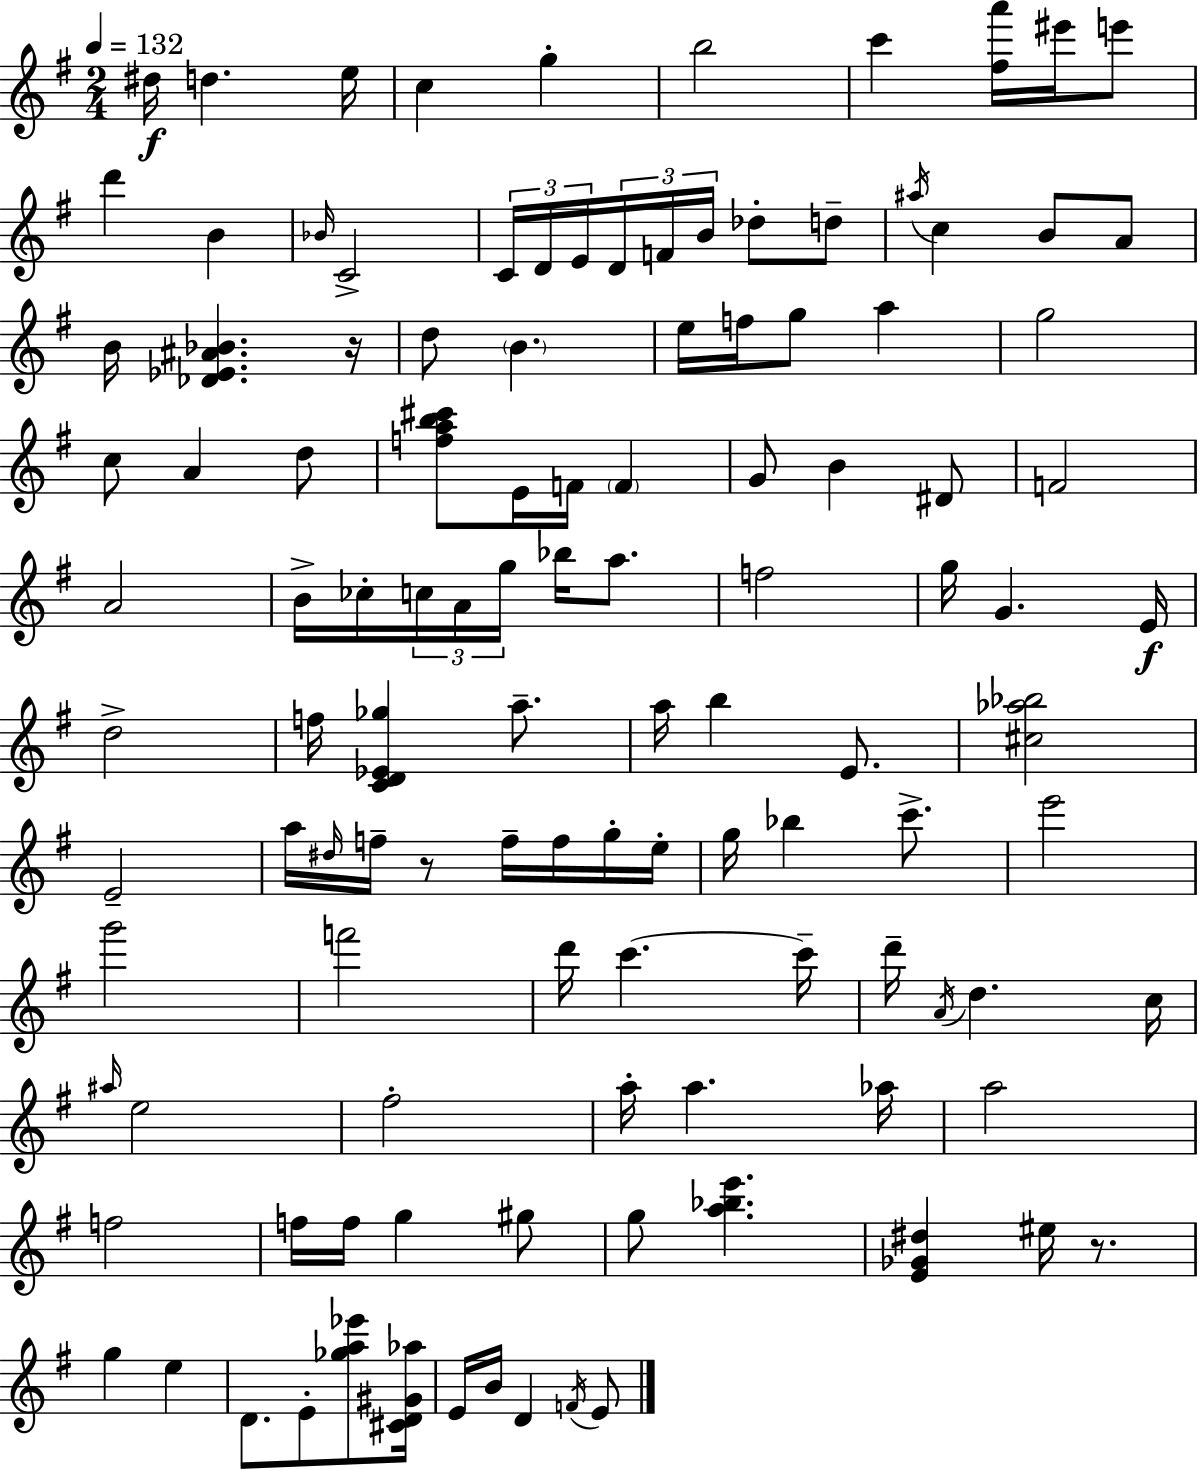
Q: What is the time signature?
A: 2/4